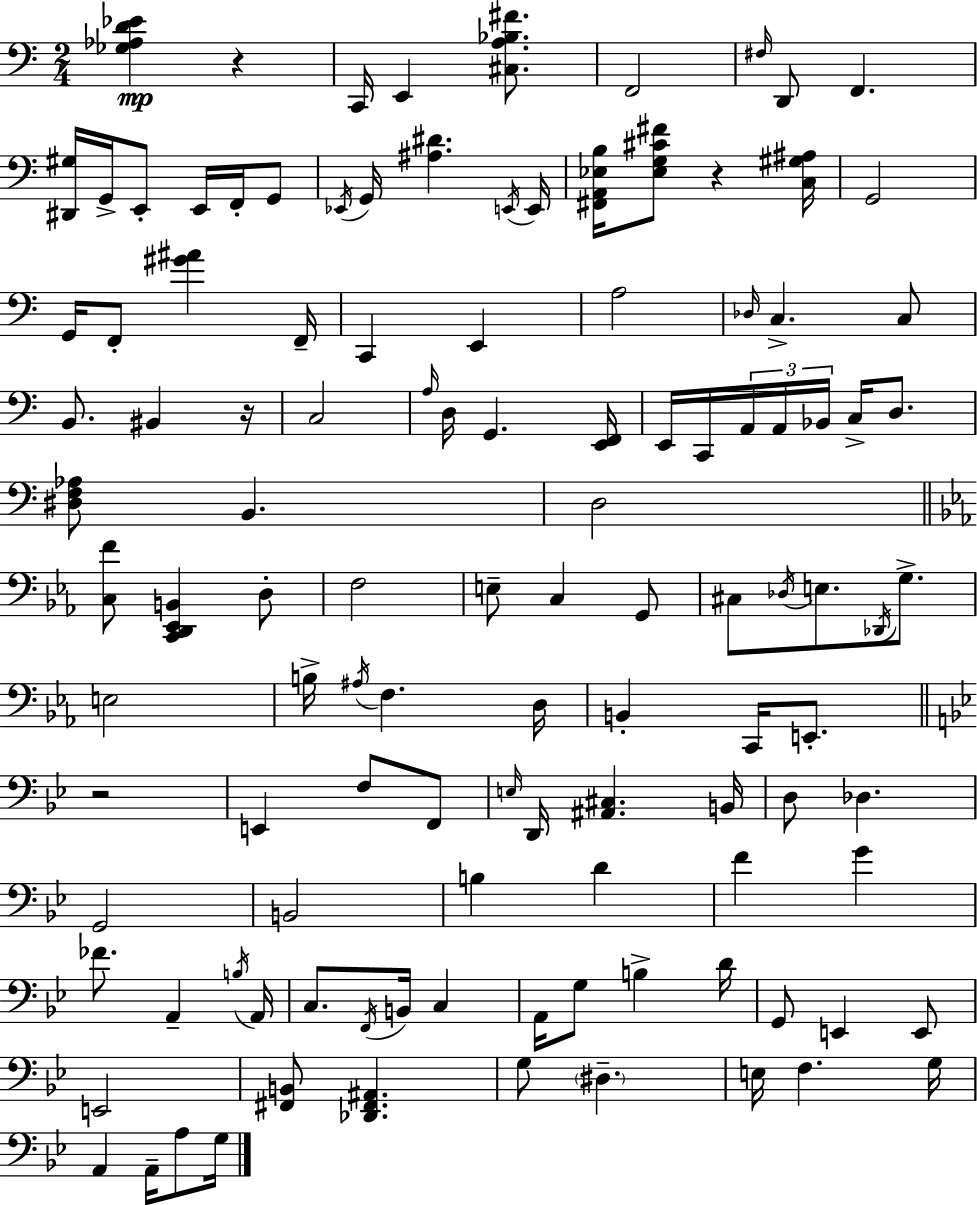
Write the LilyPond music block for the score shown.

{
  \clef bass
  \numericTimeSignature
  \time 2/4
  \key c \major
  <ges aes d' ees'>4\mp r4 | c,16 e,4 <cis a bes fis'>8. | f,2 | \grace { fis16 } d,8 f,4. | \break <dis, gis>16 g,16-> e,8-. e,16 f,16-. g,8 | \acciaccatura { ees,16 } g,16 <ais dis'>4. \acciaccatura { e,16 } e,16 | <fis, a, ees b>16 <ees g cis' fis'>8 r4 <c gis ais>16 | g,2 | \break g,16 f,8-. <gis' ais'>4 f,16-- | c,4 e,4 | a2 | \grace { des16 } c4.-> c8 | \break b,8. bis,4 r16 | c2 | \grace { a16 } d16 g,4. <e, f,>16 | e,16 c,16 \tuplet 3/2 { a,16 a,16 bes,16 } c16-> d8. | \break <dis f aes>8 b,4. | d2 | \bar "||" \break \key c \minor <c f'>8 <c, d, ees, b,>4 d8-. | f2 | e8-- c4 g,8 | cis8 \acciaccatura { des16 } e8. \acciaccatura { des,16 } g8.-> | \break e2 | b16-> \acciaccatura { ais16 } f4. d16 | b,4-. c,16 e,8.-. | \bar "||" \break \key bes \major r2 | e,4 f8 f,8 | \grace { e16 } d,16 <ais, cis>4. b,16 | d8 des4. | \break g,2 | b,2 | b4 d'4 | f'4 g'4 | \break fes'8. a,4-- \acciaccatura { b16 } a,16 | c8. \acciaccatura { f,16 } b,16 c4 | a,16 g8 b4-> d'16 | g,8 e,4 e,8 | \break e,2 | <fis, b,>8 <des, fis, ais,>4. | g8 \parenthesize dis4.-- | e16 f4. g16 | \break a,4 a,16-- a8 g16 | \bar "|."
}